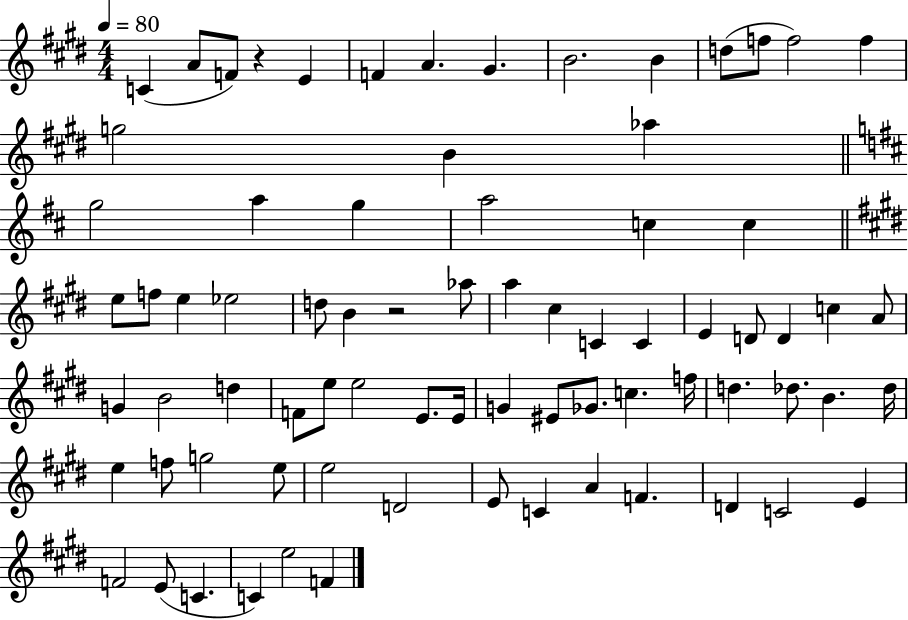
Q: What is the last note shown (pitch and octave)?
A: F4